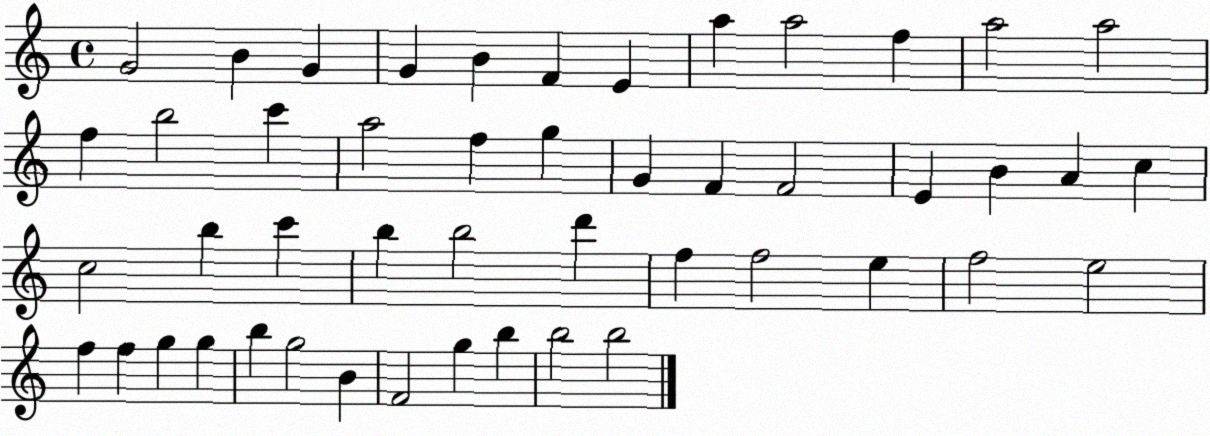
X:1
T:
M:C
L:1/8
K:C
G4 B2 G2 | G2 B2 F2 E2 | a2 a4 f2 | a4 a4 |
f2 b4 c'2 | a4 f2 g2 | G2 F2 F4 | E2 B2 A2 c2 |
c4 b2 c'2 | b2 b4 d'2 | f2 f4 e2 | f4 e4 |
f2 f2 g2 g2 | b2 g4 B2 | F4 g2 b2 | b4 b4 |]